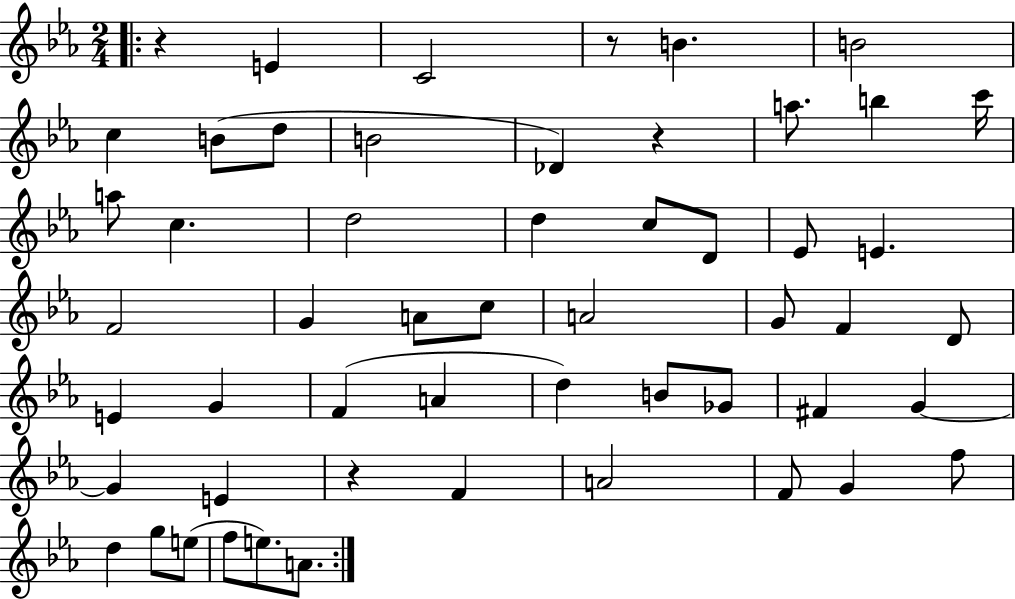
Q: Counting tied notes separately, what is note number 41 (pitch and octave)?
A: A4